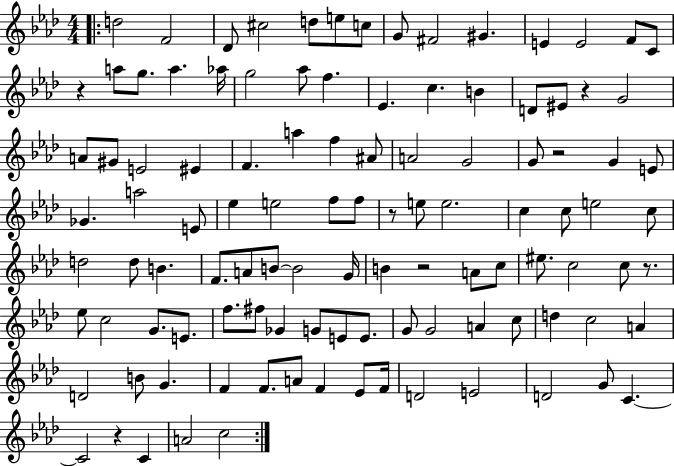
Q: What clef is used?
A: treble